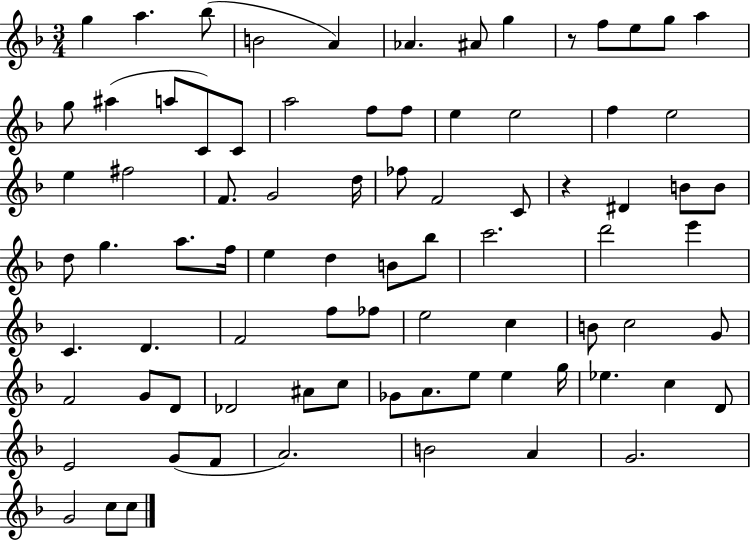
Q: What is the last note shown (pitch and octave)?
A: C5